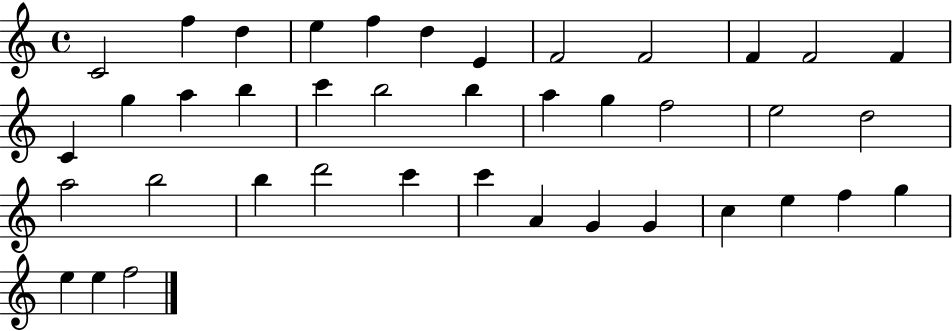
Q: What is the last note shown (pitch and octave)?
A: F5